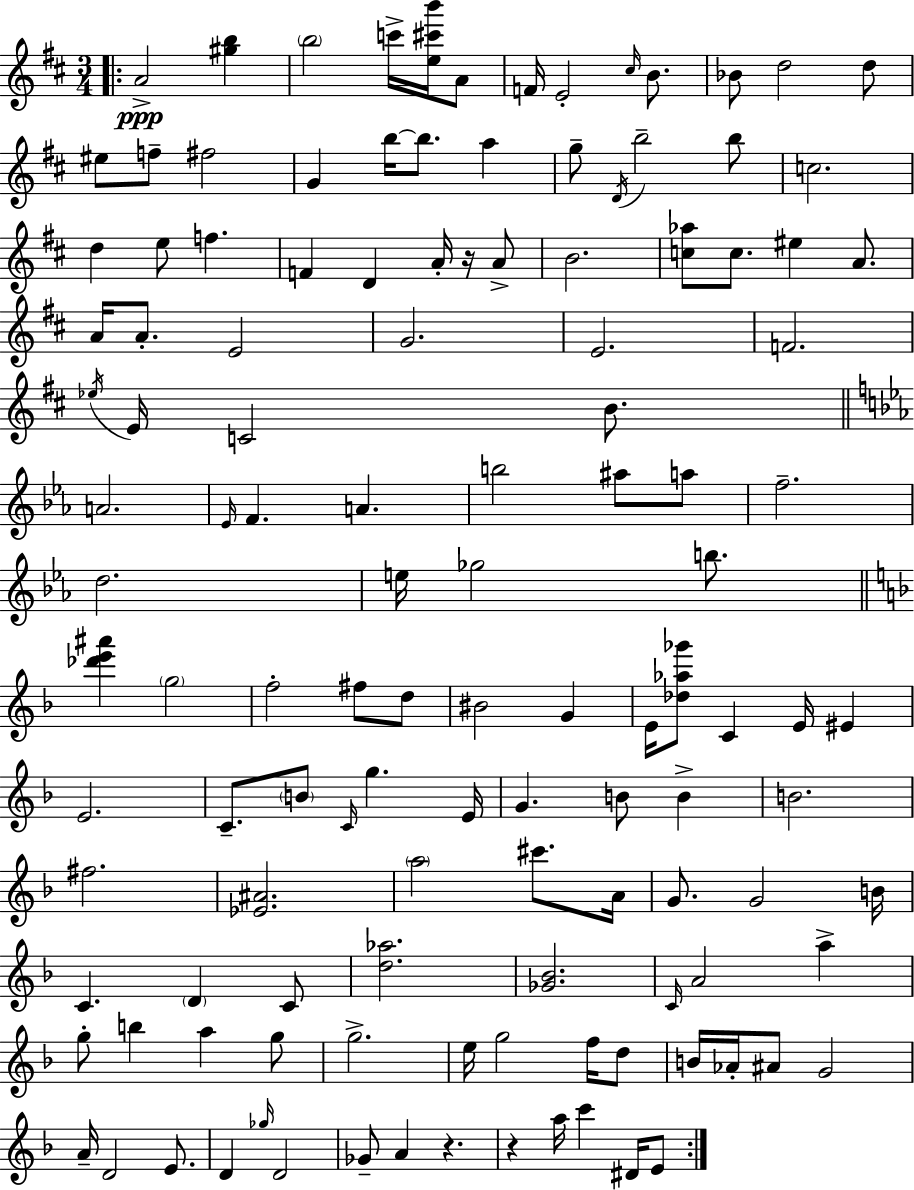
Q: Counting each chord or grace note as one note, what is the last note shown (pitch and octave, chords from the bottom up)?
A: E4